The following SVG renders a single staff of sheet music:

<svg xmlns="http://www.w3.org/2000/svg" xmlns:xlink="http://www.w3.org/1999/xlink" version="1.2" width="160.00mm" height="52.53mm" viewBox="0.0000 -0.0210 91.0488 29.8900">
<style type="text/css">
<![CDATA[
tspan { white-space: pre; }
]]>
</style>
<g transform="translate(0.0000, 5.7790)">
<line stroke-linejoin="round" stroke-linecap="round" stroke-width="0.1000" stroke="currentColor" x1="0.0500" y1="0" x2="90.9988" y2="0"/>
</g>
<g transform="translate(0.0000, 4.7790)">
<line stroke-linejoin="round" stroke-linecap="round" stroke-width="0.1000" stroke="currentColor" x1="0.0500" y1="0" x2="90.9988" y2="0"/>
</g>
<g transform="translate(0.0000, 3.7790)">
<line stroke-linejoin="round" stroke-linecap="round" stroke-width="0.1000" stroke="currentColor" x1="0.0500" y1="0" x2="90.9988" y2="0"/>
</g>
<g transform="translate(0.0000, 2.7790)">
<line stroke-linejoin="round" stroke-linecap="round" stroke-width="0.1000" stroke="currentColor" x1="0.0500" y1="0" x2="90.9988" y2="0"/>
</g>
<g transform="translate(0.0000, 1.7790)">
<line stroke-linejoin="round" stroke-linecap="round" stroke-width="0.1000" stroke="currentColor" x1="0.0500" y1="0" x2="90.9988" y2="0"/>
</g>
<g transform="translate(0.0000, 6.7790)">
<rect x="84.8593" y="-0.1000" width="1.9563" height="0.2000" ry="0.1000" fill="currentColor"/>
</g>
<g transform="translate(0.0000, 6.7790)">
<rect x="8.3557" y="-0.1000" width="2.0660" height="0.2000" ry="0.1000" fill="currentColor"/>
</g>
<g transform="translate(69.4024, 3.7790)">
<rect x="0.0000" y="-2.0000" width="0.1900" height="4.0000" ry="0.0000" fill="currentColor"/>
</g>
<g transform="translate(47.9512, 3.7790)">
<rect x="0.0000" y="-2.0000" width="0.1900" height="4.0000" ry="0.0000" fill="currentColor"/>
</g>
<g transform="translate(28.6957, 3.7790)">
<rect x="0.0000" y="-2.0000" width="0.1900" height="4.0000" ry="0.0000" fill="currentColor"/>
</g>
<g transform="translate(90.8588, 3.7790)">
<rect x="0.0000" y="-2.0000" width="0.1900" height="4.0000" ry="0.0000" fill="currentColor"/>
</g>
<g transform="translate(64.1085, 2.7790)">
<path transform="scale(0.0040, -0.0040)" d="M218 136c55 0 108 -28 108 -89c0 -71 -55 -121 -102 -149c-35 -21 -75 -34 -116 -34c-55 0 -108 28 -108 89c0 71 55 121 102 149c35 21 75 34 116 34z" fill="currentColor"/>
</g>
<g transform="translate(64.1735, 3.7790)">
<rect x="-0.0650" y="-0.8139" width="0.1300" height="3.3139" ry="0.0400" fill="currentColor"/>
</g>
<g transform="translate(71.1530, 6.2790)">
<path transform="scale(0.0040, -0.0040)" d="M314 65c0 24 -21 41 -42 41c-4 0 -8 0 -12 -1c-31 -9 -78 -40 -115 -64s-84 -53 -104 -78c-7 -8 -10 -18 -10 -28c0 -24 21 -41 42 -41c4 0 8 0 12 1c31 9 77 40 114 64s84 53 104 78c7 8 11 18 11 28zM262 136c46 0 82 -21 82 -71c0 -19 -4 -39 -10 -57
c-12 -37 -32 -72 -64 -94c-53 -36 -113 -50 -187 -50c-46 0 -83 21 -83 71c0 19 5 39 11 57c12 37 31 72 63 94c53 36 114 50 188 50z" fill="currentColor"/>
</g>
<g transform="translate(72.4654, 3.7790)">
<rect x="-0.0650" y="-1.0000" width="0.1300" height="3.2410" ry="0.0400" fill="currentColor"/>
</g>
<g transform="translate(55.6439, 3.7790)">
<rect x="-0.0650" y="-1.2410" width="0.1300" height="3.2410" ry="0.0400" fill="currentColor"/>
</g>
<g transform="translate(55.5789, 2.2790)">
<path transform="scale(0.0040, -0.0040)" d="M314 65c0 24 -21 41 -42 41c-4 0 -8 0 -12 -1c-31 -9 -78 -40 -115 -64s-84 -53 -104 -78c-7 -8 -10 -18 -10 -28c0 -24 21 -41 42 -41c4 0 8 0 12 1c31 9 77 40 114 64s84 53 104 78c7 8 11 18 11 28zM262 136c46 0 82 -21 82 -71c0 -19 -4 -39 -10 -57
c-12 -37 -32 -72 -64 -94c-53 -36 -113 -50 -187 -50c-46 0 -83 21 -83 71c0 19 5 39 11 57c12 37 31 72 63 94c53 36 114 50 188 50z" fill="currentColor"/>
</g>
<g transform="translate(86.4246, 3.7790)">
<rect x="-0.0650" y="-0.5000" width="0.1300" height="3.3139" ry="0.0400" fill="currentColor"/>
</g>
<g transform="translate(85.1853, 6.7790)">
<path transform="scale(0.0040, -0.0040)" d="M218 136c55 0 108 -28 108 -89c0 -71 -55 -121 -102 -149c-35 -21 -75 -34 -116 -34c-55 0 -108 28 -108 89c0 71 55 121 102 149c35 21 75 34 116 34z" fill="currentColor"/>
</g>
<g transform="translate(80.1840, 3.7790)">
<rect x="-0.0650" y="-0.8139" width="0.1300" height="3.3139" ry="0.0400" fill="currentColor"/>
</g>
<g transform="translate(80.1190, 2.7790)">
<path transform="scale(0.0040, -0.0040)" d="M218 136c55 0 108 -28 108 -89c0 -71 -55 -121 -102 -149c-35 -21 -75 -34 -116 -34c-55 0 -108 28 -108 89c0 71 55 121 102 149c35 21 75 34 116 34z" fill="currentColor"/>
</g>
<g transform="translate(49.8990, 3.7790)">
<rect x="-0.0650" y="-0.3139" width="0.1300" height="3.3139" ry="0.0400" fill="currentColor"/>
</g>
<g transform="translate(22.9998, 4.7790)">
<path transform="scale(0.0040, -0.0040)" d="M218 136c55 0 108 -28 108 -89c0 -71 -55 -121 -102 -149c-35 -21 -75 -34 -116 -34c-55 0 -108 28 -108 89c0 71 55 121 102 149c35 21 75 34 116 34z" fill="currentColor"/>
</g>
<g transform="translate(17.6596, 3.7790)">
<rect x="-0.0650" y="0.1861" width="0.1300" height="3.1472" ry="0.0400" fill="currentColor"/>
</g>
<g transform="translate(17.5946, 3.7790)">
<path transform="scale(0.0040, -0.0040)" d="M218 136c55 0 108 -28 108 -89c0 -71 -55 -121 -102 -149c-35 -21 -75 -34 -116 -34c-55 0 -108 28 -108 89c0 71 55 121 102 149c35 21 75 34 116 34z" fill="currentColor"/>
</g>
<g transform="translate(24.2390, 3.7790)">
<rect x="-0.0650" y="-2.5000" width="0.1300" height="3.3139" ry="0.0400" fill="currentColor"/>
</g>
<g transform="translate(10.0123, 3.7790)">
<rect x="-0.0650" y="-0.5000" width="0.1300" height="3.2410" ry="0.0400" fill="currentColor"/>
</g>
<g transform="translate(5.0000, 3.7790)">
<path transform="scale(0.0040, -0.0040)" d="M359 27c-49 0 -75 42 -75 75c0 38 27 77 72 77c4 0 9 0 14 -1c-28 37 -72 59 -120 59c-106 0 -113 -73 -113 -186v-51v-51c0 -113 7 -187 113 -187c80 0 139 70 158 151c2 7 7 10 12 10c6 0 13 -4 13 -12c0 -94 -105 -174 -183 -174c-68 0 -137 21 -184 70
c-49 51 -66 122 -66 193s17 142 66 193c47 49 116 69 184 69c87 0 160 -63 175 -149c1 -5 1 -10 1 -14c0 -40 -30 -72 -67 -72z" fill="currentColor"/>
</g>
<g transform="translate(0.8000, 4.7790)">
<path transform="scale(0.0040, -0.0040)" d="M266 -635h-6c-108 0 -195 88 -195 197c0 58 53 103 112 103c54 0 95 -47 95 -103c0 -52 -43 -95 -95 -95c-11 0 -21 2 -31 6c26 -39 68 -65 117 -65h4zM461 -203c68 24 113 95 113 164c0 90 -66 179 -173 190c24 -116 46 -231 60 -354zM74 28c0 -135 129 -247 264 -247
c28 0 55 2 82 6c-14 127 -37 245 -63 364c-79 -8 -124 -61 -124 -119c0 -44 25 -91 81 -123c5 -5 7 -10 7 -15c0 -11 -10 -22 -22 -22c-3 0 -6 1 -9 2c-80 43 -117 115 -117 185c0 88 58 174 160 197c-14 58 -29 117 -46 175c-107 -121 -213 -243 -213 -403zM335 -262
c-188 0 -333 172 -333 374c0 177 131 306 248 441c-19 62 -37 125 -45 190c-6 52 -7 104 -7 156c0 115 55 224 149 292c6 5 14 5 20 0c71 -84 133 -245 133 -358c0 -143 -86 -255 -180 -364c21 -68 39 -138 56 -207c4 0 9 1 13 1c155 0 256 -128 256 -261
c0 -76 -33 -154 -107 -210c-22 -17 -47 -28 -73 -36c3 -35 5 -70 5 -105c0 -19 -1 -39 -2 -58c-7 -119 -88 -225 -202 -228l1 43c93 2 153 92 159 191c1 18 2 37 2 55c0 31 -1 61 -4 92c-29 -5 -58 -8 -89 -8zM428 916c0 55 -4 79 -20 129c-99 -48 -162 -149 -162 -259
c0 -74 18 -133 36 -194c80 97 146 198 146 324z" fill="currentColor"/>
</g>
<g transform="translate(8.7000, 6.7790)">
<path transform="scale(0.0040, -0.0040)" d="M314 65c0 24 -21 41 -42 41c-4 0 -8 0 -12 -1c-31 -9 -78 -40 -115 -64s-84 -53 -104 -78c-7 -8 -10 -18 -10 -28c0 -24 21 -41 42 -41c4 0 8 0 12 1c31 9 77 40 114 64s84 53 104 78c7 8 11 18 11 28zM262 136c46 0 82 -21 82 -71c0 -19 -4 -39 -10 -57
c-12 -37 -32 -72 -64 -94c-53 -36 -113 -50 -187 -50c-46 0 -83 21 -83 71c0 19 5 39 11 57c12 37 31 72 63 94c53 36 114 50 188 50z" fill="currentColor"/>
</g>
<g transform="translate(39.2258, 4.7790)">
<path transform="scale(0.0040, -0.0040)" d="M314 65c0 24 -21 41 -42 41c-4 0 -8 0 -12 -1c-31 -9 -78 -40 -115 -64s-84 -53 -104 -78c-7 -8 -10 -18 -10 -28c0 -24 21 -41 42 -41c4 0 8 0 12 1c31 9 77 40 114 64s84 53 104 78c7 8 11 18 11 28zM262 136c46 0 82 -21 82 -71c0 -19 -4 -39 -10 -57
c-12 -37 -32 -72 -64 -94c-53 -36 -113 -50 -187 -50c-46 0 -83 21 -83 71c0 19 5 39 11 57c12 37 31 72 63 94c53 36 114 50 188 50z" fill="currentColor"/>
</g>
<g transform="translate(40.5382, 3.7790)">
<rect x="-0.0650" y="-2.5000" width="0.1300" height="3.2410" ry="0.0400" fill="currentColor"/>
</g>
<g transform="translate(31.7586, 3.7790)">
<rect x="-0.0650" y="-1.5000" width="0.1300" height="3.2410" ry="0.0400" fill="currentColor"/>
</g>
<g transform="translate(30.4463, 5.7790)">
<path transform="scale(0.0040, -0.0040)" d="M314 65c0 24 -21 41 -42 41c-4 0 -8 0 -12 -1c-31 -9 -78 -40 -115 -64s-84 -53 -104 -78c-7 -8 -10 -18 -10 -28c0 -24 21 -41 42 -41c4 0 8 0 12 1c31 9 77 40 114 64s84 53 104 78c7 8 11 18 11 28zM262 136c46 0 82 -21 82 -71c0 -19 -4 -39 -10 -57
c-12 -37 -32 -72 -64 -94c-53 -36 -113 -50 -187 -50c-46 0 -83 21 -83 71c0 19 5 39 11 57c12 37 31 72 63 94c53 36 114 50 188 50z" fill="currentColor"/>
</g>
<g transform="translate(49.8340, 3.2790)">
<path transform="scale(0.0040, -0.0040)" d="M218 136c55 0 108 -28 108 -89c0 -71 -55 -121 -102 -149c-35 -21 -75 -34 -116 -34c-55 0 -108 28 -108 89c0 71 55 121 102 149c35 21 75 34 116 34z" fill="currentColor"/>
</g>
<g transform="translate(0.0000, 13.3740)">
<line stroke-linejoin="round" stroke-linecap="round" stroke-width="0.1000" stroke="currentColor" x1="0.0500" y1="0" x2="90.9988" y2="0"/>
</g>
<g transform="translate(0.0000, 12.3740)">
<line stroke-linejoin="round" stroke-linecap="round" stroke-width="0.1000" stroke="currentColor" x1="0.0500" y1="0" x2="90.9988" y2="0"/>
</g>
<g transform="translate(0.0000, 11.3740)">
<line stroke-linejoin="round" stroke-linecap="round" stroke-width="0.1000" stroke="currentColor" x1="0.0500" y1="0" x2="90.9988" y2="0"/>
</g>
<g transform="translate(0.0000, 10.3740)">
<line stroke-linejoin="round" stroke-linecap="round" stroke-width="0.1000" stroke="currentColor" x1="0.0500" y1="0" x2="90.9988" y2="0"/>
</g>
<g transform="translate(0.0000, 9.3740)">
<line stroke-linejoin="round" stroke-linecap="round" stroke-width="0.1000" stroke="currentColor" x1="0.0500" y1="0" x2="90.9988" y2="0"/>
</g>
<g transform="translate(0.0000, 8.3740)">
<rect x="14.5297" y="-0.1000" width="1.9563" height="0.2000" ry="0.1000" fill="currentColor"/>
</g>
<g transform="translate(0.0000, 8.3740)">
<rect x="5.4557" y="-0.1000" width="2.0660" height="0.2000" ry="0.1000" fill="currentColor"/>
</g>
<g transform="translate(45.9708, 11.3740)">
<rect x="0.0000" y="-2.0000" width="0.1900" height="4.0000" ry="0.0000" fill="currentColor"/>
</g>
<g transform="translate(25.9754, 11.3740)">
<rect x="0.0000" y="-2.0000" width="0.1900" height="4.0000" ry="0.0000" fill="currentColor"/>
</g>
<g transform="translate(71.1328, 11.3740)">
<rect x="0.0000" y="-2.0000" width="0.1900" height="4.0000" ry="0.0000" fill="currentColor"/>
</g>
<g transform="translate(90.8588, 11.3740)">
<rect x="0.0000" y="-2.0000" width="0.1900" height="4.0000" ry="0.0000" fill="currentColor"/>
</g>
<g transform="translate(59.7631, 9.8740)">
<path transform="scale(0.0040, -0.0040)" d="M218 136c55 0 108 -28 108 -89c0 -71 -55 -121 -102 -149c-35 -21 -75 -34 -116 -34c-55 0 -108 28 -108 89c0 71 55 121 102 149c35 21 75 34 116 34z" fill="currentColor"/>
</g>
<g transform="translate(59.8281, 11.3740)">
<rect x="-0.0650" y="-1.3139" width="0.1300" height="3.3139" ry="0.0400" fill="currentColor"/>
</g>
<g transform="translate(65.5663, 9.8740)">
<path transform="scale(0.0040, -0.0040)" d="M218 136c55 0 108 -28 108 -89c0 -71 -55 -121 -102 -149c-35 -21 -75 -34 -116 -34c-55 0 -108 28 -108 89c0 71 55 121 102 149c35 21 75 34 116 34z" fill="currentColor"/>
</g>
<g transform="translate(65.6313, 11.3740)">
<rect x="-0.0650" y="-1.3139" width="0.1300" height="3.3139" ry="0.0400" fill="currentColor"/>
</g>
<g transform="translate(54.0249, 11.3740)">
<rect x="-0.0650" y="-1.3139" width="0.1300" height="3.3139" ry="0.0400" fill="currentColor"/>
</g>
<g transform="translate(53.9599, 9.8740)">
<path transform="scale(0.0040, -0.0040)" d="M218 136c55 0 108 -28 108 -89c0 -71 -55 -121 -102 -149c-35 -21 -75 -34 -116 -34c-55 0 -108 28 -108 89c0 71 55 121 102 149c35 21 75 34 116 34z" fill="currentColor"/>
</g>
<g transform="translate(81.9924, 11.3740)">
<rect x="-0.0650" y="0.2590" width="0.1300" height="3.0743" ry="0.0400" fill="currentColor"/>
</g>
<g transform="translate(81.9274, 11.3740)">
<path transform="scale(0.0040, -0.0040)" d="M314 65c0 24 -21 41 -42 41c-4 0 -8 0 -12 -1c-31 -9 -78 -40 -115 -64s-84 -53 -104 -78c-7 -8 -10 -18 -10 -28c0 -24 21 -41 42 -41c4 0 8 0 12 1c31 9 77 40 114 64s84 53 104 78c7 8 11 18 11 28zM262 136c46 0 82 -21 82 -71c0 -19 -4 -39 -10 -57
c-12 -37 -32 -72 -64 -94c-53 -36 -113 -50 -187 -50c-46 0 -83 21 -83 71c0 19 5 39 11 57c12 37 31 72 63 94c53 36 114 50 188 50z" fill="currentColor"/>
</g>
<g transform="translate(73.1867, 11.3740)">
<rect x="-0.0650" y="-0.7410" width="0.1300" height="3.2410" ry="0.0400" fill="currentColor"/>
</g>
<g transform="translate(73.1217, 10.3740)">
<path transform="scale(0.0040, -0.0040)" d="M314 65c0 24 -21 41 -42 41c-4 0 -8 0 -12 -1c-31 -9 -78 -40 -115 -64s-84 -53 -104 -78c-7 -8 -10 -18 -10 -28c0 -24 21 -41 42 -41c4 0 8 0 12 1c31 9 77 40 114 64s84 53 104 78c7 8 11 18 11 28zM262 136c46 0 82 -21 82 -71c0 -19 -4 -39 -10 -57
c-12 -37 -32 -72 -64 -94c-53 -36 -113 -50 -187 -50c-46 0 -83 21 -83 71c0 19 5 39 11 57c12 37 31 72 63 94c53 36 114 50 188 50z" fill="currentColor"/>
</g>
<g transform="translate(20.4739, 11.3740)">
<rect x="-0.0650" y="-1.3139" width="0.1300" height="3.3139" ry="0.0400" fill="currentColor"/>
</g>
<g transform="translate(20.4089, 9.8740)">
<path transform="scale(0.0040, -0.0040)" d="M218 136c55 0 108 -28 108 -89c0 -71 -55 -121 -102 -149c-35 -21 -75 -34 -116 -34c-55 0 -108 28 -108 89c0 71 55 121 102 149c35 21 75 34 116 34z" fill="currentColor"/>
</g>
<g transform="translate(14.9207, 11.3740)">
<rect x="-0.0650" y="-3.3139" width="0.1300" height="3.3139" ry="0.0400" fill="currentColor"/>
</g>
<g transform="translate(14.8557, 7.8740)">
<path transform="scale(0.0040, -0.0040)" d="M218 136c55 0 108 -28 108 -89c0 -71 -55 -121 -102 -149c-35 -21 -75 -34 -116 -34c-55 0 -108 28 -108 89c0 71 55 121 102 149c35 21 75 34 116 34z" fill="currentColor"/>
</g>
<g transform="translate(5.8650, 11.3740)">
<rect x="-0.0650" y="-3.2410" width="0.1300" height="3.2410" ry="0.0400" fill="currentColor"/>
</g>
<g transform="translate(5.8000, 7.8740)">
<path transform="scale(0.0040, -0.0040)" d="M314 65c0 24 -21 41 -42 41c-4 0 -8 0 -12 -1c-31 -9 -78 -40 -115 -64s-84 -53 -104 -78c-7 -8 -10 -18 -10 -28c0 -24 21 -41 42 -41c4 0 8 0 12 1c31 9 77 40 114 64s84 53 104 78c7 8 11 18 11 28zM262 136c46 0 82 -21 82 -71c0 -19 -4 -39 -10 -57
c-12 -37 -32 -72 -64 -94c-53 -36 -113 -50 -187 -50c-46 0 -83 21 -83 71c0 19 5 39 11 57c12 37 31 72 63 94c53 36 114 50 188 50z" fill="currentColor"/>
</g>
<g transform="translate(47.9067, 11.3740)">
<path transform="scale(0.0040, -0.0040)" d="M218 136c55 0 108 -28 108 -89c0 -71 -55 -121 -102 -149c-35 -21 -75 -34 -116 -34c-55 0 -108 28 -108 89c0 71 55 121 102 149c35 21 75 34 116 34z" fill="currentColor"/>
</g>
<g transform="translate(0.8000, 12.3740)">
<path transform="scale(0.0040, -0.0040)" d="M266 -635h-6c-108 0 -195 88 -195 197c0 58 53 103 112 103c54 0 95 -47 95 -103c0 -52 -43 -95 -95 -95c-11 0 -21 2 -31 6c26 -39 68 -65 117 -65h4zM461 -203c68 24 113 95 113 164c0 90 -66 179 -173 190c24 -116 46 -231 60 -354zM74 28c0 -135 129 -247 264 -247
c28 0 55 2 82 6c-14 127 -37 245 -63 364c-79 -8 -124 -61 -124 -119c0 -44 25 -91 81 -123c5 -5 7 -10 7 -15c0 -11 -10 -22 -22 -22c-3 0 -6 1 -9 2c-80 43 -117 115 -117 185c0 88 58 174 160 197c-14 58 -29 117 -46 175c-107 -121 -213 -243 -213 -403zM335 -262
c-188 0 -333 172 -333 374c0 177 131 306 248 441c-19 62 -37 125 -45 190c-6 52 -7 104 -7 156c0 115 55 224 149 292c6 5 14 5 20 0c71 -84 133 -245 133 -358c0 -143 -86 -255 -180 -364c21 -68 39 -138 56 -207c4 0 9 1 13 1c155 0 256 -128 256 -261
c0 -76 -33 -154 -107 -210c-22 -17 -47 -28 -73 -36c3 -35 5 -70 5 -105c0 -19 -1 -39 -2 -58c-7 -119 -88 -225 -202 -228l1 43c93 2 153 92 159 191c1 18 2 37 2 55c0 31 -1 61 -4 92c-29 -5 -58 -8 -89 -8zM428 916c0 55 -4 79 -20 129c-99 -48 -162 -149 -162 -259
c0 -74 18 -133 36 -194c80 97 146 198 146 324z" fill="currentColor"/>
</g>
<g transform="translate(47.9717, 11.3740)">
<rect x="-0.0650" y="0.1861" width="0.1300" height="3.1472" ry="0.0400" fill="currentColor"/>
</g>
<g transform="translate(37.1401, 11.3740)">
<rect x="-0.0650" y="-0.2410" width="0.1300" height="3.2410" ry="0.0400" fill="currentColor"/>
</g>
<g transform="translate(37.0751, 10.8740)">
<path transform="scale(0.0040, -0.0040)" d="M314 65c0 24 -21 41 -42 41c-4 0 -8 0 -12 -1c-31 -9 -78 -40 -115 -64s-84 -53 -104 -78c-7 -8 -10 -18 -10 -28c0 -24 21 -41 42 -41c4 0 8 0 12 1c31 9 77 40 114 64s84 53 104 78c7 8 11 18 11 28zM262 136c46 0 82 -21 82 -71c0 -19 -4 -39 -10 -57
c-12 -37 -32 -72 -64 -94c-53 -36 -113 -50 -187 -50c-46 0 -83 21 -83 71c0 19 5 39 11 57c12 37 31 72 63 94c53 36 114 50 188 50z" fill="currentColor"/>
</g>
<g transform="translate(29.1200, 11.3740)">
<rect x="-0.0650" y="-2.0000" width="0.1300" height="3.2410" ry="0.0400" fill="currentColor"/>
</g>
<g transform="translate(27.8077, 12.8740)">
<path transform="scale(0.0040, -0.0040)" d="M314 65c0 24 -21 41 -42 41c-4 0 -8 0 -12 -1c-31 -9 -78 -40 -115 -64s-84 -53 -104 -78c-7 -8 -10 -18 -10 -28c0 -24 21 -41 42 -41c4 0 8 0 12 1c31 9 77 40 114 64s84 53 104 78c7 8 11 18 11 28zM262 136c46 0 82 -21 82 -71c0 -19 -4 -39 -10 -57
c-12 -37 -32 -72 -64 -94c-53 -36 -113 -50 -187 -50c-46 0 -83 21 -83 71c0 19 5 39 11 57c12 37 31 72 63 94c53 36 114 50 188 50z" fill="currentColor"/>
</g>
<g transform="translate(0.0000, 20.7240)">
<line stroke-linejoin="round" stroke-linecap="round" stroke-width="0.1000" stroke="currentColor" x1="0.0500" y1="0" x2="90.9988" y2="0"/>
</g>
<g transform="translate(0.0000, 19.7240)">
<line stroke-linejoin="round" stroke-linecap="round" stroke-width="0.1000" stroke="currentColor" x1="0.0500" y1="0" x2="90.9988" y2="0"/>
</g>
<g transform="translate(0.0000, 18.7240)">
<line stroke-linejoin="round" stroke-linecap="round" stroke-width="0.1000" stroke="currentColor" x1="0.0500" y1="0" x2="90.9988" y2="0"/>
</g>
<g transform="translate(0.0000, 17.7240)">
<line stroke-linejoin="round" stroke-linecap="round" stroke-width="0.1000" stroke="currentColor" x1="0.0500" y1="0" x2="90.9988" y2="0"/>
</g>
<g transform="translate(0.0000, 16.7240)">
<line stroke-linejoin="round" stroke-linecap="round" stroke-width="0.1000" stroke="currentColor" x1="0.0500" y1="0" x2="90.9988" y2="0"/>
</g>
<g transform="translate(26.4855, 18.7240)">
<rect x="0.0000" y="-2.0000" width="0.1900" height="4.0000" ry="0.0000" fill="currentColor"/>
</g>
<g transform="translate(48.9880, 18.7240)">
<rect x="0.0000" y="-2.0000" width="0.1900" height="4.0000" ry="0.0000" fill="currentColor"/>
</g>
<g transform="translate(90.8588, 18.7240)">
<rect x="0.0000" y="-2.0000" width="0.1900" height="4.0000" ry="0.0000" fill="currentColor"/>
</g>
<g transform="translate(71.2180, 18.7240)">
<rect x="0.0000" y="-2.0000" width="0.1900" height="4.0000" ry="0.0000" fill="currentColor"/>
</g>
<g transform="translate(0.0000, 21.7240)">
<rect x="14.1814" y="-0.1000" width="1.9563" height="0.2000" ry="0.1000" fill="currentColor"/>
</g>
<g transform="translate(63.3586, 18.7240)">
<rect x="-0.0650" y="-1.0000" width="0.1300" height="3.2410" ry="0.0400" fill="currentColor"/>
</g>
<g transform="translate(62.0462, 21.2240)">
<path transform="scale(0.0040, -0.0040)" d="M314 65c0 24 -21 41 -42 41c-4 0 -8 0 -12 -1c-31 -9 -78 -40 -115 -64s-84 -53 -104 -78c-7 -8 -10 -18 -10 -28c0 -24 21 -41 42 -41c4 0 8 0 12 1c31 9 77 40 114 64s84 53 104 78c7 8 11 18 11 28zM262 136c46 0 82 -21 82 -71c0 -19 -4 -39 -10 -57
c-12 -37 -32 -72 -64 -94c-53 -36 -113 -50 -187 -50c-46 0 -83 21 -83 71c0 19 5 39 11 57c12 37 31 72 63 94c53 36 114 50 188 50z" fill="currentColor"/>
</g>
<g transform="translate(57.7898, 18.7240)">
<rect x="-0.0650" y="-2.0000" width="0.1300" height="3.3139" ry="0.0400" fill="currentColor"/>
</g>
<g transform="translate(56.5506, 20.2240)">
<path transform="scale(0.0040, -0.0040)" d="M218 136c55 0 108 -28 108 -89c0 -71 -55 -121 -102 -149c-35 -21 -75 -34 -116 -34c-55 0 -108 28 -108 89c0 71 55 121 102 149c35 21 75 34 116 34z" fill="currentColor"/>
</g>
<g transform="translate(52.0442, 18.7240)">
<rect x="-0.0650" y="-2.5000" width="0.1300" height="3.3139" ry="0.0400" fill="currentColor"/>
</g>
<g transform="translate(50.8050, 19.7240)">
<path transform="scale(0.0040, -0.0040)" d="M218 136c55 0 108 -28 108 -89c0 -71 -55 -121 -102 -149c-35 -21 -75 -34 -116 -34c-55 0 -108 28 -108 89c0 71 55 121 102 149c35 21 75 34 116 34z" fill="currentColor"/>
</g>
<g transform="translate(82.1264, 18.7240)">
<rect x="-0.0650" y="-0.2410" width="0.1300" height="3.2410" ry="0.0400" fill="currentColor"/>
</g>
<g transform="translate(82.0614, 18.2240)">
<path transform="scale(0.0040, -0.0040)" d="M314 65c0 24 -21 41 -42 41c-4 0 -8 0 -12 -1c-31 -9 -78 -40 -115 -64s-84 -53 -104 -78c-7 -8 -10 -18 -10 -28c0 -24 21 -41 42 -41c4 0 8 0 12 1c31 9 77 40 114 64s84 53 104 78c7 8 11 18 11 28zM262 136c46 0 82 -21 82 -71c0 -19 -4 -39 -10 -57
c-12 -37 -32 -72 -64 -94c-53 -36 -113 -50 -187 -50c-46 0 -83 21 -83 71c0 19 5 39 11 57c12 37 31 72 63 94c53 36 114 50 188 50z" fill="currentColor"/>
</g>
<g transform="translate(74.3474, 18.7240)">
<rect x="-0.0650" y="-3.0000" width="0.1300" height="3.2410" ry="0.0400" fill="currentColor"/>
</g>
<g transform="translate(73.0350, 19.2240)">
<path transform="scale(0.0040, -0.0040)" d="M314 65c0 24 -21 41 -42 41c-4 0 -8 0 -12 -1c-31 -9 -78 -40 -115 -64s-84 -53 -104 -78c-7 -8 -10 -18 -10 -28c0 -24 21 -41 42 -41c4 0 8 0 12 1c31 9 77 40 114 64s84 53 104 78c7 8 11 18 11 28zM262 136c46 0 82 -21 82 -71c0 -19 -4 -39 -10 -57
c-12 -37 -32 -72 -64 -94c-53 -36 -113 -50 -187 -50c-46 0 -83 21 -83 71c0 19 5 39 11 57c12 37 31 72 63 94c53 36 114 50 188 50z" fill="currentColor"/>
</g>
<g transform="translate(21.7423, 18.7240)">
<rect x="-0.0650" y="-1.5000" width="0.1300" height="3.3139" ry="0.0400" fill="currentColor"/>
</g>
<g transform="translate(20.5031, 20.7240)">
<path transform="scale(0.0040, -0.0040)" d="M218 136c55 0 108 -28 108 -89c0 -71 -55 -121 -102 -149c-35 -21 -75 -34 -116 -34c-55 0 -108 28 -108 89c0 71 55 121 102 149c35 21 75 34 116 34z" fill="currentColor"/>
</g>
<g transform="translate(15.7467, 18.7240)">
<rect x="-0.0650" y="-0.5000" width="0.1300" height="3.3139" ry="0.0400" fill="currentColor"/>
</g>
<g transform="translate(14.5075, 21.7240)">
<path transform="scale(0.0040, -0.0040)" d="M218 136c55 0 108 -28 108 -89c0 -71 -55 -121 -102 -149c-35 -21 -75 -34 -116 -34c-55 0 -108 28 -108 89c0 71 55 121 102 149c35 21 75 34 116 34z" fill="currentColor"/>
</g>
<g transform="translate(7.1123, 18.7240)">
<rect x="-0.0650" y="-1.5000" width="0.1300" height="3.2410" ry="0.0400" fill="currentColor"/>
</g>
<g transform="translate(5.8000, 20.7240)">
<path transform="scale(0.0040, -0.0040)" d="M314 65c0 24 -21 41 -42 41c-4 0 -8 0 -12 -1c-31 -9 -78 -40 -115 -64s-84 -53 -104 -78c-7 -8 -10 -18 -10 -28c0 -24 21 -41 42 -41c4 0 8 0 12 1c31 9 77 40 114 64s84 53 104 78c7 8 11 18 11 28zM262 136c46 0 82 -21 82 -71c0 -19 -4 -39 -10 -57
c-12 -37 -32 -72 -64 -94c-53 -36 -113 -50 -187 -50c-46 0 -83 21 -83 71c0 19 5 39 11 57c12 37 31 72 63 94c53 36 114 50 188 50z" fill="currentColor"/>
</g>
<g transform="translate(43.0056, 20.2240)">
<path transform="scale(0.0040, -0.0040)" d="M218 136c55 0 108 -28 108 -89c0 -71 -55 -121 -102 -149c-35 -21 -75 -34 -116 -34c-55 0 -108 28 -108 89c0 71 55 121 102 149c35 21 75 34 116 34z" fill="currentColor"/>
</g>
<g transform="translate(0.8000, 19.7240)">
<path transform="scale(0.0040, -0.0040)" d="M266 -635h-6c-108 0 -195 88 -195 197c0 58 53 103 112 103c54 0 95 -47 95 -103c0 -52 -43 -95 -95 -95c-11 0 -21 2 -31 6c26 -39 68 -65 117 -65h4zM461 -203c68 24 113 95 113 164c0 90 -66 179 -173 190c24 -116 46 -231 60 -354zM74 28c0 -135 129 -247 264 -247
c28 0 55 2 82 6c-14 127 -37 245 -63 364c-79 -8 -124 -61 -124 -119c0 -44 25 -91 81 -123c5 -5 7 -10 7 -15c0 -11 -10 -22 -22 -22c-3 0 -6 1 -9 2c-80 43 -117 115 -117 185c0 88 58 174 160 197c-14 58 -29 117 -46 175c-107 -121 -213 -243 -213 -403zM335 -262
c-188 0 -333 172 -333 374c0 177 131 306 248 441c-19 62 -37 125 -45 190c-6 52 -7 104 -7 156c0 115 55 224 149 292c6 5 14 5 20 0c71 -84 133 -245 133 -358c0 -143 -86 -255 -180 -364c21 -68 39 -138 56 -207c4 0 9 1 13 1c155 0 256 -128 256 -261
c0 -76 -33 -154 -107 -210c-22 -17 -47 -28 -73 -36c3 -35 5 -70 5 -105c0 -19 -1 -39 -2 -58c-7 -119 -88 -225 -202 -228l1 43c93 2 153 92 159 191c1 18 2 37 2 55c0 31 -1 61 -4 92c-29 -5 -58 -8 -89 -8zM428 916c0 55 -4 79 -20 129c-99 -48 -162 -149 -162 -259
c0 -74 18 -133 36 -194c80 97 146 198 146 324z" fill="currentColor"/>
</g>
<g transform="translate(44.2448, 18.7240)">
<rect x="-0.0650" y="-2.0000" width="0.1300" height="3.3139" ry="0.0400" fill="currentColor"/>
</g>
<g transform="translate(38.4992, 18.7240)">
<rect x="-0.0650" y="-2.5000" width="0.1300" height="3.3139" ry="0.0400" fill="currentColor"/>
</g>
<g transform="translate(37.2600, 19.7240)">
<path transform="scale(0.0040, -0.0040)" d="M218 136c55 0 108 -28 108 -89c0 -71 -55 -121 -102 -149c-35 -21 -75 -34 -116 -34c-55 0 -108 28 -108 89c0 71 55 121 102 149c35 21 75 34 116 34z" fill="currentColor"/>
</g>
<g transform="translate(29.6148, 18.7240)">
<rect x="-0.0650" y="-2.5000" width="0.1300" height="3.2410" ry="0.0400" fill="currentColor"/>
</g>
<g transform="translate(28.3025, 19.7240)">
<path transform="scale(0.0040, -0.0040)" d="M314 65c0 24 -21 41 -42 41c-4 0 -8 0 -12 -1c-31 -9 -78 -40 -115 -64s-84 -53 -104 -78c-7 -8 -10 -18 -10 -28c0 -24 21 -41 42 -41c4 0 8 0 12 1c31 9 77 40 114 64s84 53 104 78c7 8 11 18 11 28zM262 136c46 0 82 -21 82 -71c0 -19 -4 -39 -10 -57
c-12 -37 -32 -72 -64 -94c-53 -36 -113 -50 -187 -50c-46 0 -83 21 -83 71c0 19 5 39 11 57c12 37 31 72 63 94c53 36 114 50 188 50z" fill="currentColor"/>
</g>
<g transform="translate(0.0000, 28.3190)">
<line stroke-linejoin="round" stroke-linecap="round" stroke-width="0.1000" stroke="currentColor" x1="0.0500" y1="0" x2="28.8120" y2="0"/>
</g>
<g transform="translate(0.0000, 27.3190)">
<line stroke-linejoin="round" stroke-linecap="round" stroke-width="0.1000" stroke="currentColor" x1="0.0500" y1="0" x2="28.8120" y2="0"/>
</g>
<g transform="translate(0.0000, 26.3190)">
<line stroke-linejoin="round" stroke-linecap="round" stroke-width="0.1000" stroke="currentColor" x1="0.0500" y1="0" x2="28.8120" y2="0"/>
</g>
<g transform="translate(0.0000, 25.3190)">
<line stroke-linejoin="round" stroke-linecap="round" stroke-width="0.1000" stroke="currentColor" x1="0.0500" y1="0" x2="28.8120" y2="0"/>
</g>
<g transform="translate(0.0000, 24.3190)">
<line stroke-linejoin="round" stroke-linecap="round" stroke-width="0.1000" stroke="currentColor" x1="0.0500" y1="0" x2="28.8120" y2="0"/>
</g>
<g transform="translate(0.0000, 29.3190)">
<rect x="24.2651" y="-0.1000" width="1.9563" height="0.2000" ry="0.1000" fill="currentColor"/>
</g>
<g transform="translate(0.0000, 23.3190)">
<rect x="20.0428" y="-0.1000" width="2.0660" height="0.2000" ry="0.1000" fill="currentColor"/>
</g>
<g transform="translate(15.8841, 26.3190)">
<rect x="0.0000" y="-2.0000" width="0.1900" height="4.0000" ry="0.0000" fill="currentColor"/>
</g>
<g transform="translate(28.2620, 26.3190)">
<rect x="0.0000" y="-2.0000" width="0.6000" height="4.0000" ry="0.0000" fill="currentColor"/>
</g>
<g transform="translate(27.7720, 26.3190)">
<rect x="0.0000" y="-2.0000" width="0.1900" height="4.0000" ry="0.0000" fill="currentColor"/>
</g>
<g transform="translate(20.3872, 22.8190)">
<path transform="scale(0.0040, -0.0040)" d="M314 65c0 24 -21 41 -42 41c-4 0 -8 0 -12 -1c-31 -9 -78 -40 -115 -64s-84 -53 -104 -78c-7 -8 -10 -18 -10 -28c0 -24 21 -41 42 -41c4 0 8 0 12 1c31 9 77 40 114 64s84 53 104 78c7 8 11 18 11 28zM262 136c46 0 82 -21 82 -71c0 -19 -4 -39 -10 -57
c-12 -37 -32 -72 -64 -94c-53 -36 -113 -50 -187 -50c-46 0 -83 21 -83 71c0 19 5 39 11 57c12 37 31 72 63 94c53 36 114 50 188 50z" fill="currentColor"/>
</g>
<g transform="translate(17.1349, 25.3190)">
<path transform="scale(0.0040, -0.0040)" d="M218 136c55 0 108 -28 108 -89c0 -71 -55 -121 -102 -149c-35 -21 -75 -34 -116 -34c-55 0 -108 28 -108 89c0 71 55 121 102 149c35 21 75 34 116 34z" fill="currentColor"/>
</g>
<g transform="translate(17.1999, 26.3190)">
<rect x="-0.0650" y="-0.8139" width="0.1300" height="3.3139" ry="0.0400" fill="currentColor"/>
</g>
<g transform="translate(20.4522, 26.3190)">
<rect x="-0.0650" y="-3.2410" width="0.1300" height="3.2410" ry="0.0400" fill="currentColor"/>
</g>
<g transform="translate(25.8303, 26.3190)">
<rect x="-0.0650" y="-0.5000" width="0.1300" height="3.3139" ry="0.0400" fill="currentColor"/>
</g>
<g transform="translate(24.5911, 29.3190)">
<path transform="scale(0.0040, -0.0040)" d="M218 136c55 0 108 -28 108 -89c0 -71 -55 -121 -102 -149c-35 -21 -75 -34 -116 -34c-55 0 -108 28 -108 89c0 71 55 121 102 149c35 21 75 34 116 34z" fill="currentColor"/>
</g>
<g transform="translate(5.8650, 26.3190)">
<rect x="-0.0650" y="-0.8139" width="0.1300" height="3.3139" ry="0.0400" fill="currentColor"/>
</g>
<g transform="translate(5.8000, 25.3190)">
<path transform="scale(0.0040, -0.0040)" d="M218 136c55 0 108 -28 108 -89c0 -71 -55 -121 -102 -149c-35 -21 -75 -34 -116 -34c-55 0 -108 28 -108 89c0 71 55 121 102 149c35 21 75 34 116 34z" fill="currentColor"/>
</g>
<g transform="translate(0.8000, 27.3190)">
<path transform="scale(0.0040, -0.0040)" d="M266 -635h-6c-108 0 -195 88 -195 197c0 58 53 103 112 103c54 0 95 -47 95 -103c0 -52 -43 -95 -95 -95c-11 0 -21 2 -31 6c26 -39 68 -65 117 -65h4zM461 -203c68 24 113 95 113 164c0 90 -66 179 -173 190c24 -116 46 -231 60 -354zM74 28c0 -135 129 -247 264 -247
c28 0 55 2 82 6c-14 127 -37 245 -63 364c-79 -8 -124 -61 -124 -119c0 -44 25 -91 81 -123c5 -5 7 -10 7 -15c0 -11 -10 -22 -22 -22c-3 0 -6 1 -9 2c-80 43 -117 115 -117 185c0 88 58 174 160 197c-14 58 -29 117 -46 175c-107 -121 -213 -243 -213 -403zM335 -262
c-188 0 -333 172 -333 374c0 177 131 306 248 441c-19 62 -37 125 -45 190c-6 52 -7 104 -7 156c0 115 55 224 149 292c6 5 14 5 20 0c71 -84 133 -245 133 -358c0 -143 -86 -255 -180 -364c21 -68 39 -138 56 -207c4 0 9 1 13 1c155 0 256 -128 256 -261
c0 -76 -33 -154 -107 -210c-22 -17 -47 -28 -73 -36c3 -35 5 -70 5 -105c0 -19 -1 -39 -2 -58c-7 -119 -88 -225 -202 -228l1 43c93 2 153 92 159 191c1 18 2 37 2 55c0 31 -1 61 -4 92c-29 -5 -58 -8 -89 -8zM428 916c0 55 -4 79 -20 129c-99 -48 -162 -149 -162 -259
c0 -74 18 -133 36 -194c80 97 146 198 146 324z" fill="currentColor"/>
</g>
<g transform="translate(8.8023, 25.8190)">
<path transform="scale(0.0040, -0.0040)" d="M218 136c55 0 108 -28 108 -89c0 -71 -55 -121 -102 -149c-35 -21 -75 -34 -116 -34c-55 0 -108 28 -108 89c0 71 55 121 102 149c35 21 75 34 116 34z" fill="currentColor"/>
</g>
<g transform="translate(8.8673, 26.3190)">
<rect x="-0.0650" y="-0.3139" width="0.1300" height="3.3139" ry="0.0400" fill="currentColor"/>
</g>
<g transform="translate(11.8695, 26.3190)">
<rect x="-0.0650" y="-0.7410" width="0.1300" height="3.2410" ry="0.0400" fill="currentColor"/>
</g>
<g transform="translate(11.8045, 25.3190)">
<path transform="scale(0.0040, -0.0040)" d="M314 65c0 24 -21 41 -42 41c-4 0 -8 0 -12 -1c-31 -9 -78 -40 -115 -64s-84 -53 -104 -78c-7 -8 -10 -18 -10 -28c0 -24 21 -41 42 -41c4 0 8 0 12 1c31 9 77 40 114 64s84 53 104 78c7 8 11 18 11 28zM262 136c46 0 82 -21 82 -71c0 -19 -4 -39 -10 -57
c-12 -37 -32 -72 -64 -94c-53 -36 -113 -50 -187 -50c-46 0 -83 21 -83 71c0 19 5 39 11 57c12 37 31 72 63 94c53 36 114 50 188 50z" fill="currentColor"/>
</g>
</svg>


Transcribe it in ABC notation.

X:1
T:
M:C
L:1/8
K:C
C4 B2 G2 | E4 G4 | c2 e4 d2 | D4 d2 C2 |
b4 b2 e2 | F4 c4 | B2 e2 e2 e2 | d4 B4 |
E4 C2 E2 | G4 G2 F2 | G2 F2 D4 | A4 c4 |
d2 c2 d4 | d2 b4 C2 |]